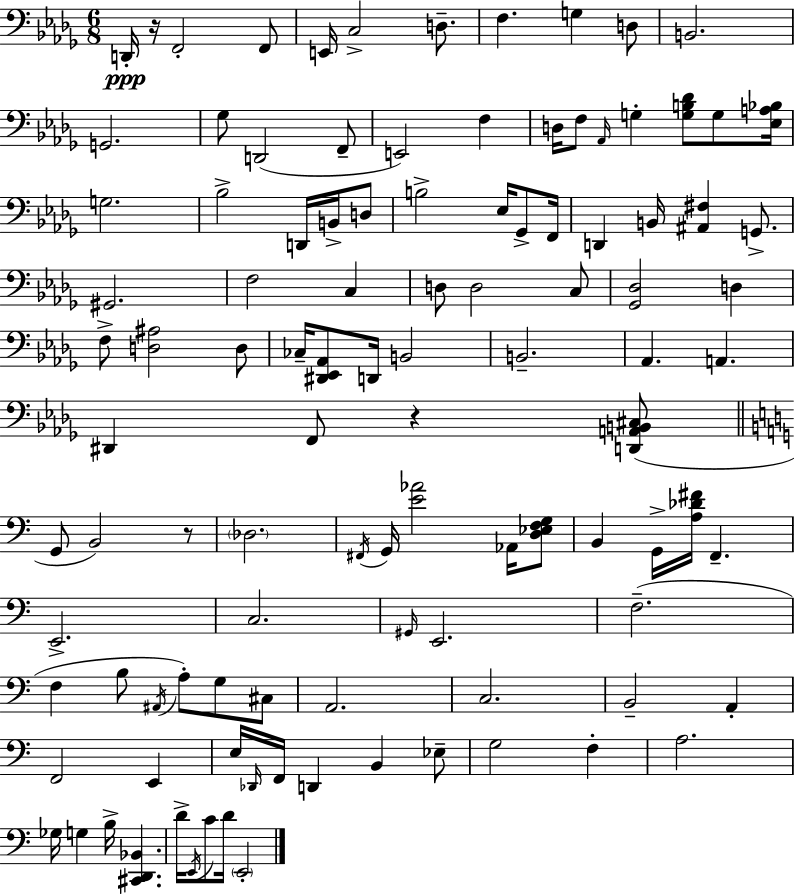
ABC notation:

X:1
T:
M:6/8
L:1/8
K:Bbm clef=bass
!ppp!.=D,,/2 z/2 .F,,4 F,, | =E,,/2 !accent!C,4 !tenuto!=D,3/2 | F,3 =G,2 =D, | =B,,6 |
=G,,6 | G, (=D,,4 !tenuto!F,, | =E,,4) F,2 | =D,/2 F, {A,,/2} .=G,2 [=G,=B,_D] =G, [E,=A,_B,]/2 |
=G,6 | !accent!B,4 =D,,/2 !accent!=B,,/2 =D, | !accent!=B,4 E,/2 !accent!G,, F,,/2 | =D,,2 =B,,/2 [^A,,^F,]2 !accent!=G,,3/2 |
^G,,6 | F,4 C,2 | =D, =D,4 C, | [G,,D,]4 =D,2 |
!accent!F, [=D,^A,]4 =D, | !tenuto!_C,/2 [^D,,E,,A,,] =D,,/2 =B,,4 | !tenuto!=B,,6 | A,,3 =A,,3 |
^D,,2 F,, z2 ([=D,,=A,,=B,,^C,] ||
K:C clef=bass
G,, B,,4) z | _D,6 | {/^F,,/2} G,,/2 [E_A]4 _A,,/2 [D,_E,=F,G,] | B,,2 !accent!G,,/2 [A,_D^F]/2 !tenuto!=F,,3 |
!accent!E,,6 | C,6 | {^G,,/2} E,,6 | (!tenuto!F,6 |
F,2 B, {/^A,,/2} .=A,) G, ^C, | A,,6 | C,6 | !tenuto!B,,4 .A,,2 |
F,,4 E,,2 | E,/2 {_D,,/2} F,,/2 =D,,2 B,,2 !tenuto!_E, | G,4 .F,2 | A,6 |
_G,/2 =G,2 !accent!B,/2 [^C,,D,,_B,,]3 | !accent!D/2 {/E,,/2} C D/2 .E,,4 |]